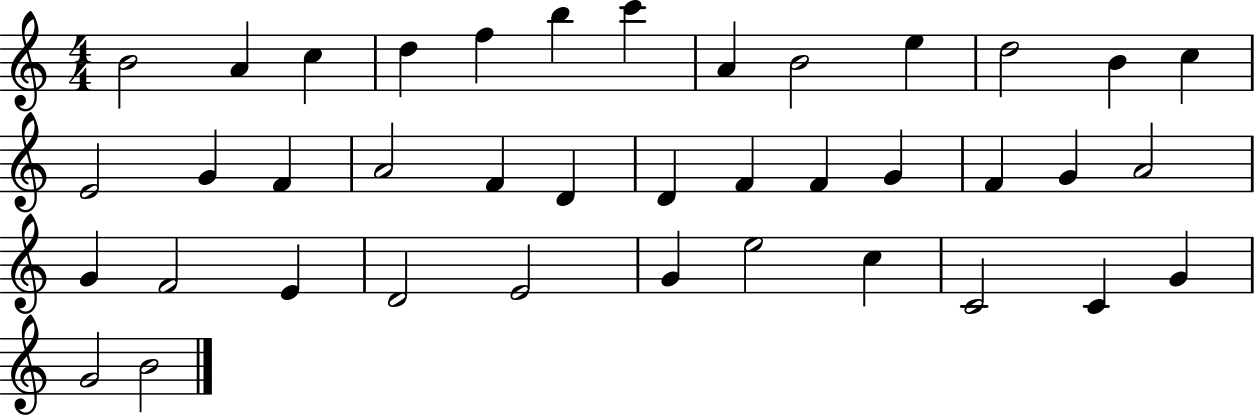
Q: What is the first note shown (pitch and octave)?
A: B4